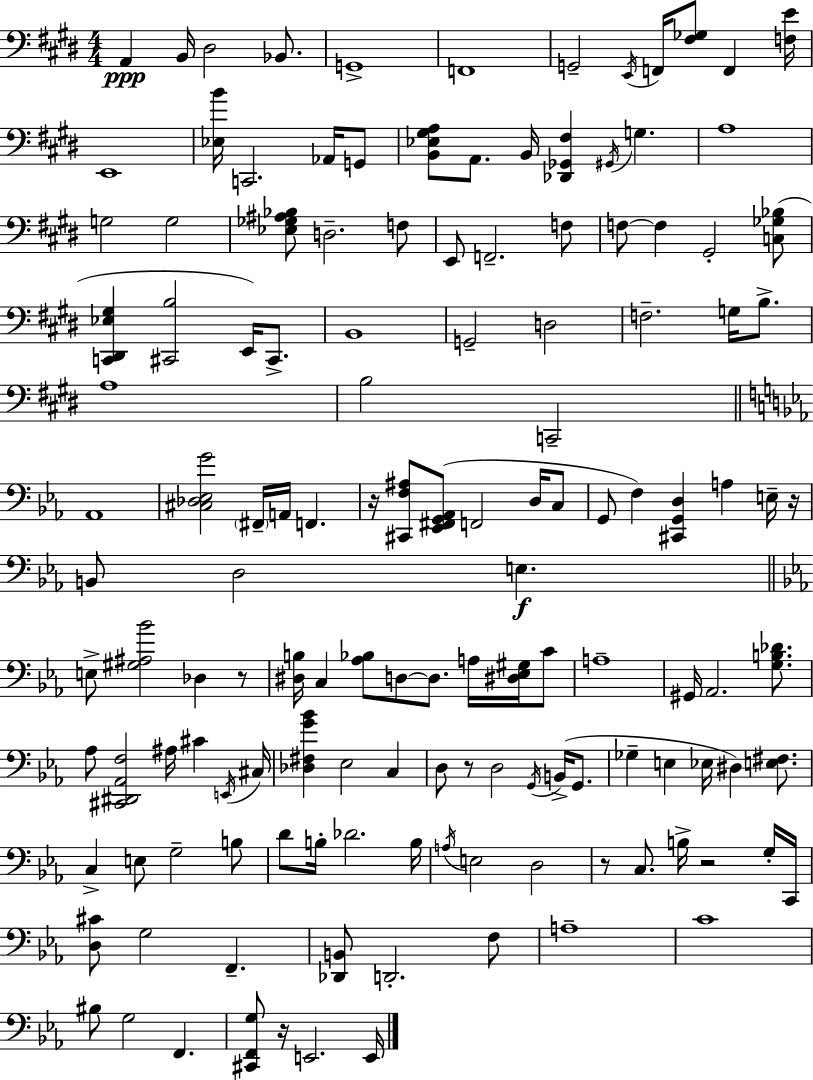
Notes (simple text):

A2/q B2/s D#3/h Bb2/e. G2/w F2/w G2/h {E2/s} F2/s [F#3,Gb3]/e F2/q [F3,E4]/s E2/w [Eb3,B4]/s C2/h. Ab2/s G2/e [B2,Eb3,G#3,A3]/e A2/e. B2/s [Db2,Gb2,F#3]/q {G#2/s} G3/q. A3/w G3/h G3/h [Eb3,Gb3,A#3,Bb3]/e D3/h. F3/e E2/e F2/h. F3/e F3/e F3/q G#2/h [C3,Gb3,Bb3]/e [C2,D#2,Eb3,G#3]/q [C#2,B3]/h E2/s C#2/e. B2/w G2/h D3/h F3/h. G3/s B3/e. A3/w B3/h C2/h Ab2/w [C#3,Db3,Eb3,G4]/h F#2/s A2/s F2/q. R/s [C#2,F3,A#3]/e [Eb2,F#2,G2,Ab2]/e F2/h D3/s C3/e G2/e F3/q [C#2,G2,D3]/q A3/q E3/s R/s B2/e D3/h E3/q. E3/e [G#3,A#3,Bb4]/h Db3/q R/e [D#3,B3]/s C3/q [Ab3,Bb3]/e D3/e D3/e. A3/s [D#3,Eb3,G#3]/s C4/e A3/w G#2/s Ab2/h. [G3,B3,Db4]/e. Ab3/e [C#2,D#2,Ab2,F3]/h A#3/s C#4/q {E2/s} C#3/s [Db3,F#3,G4,Bb4]/q Eb3/h C3/q D3/e R/e D3/h {G2/s} B2/s G2/e. Gb3/q E3/q Eb3/s D#3/q [E3,F#3]/e. C3/q E3/e G3/h B3/e D4/e B3/s Db4/h. B3/s {A3/s} E3/h D3/h R/e C3/e. B3/s R/h G3/s C2/s [D3,C#4]/e G3/h F2/q. [Db2,B2]/e D2/h. F3/e A3/w C4/w B#3/e G3/h F2/q. [C#2,F2,G3]/e R/s E2/h. E2/s